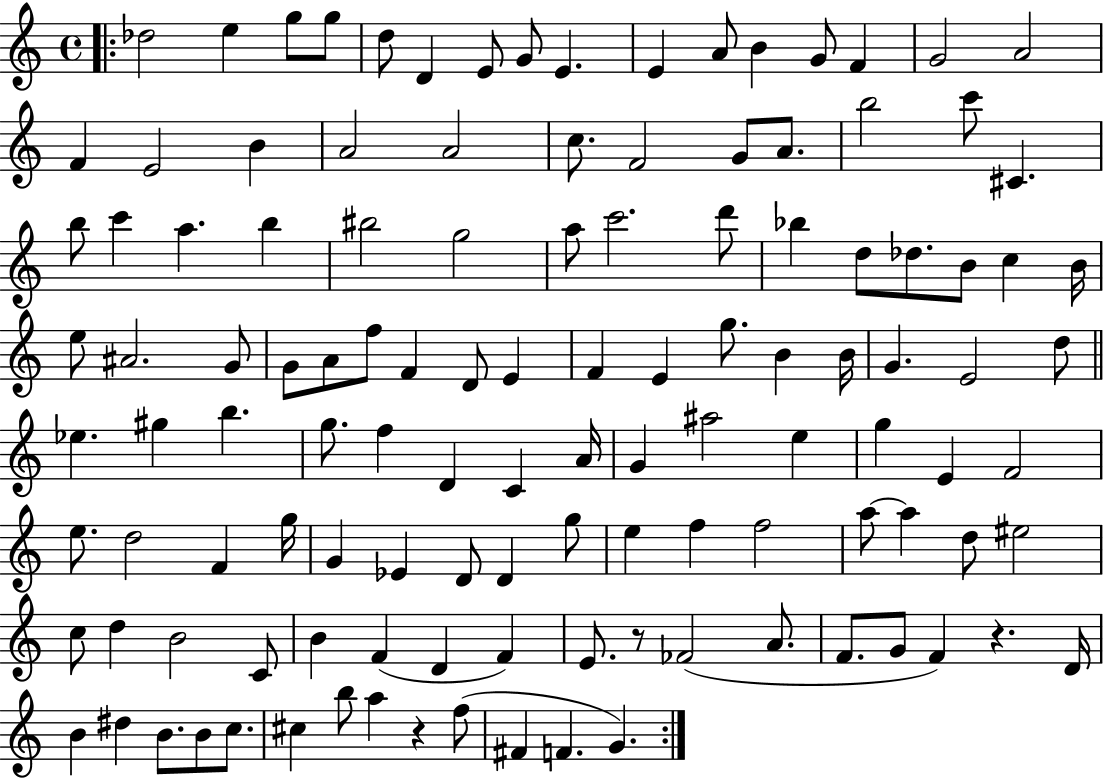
X:1
T:
M:C
L:1/8
K:C
|: _d4 e2 g g | d D2 E G E3 | E2 A B2 G F2 | G4 A4 |
F2 E4 B2 | A4 A4 | c3/2 F4 G A3/2 | b4 c' ^C3 |
b c'2 a3 b2 | ^b4 g4 | a c'6 d' | _b2 d _d3/2 =B c2 =B/2 |
e ^A6 G | G A f F2 D E2 | F2 E2 g3/2 B2 B/2 | G3 E4 d ||
K:Am
_e3 ^g2 b3 | g3/2 f2 D2 C2 A/2 | G2 ^a4 e2 | g2 E2 F4 |
e3/2 d4 F2 g/2 | G2 _E2 D D2 g | e2 f2 f4 | a- a2 d ^e4 |
c d2 B4 C | B2 (F2 D2 F2) | E3/2 z (_F4 A3/2 | F3/2 G F2) z3 D/2 |
B2 ^d2 B3/2 B c3/2 | ^c2 b a2 z2 (f | ^F2 =F3 G3) :|